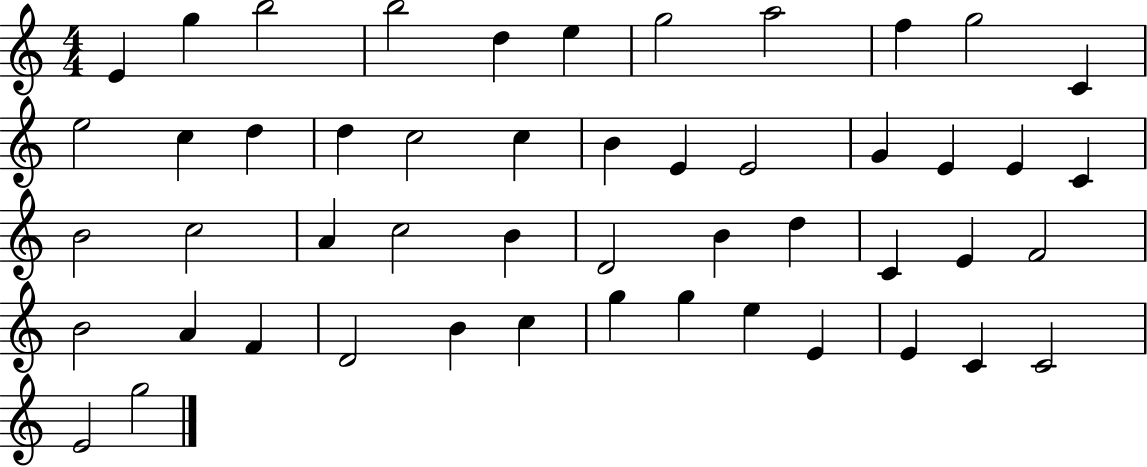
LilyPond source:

{
  \clef treble
  \numericTimeSignature
  \time 4/4
  \key c \major
  e'4 g''4 b''2 | b''2 d''4 e''4 | g''2 a''2 | f''4 g''2 c'4 | \break e''2 c''4 d''4 | d''4 c''2 c''4 | b'4 e'4 e'2 | g'4 e'4 e'4 c'4 | \break b'2 c''2 | a'4 c''2 b'4 | d'2 b'4 d''4 | c'4 e'4 f'2 | \break b'2 a'4 f'4 | d'2 b'4 c''4 | g''4 g''4 e''4 e'4 | e'4 c'4 c'2 | \break e'2 g''2 | \bar "|."
}